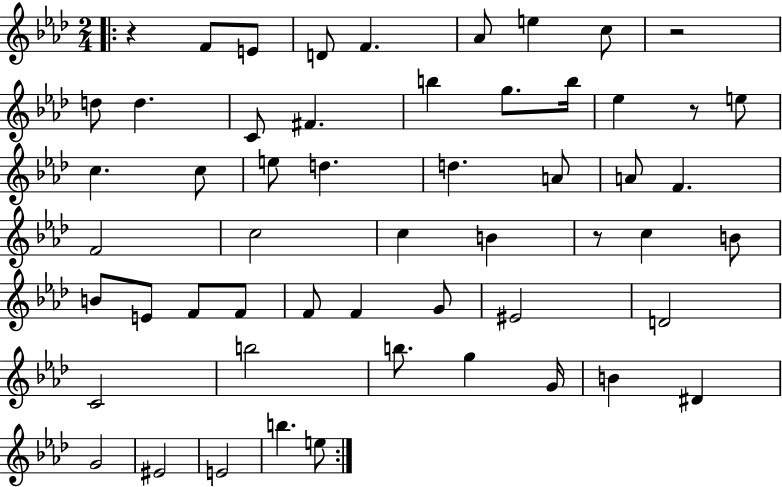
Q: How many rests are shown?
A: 4